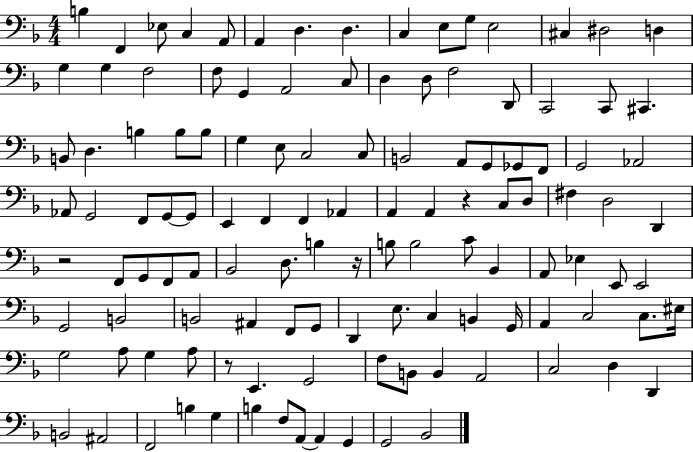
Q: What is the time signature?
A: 4/4